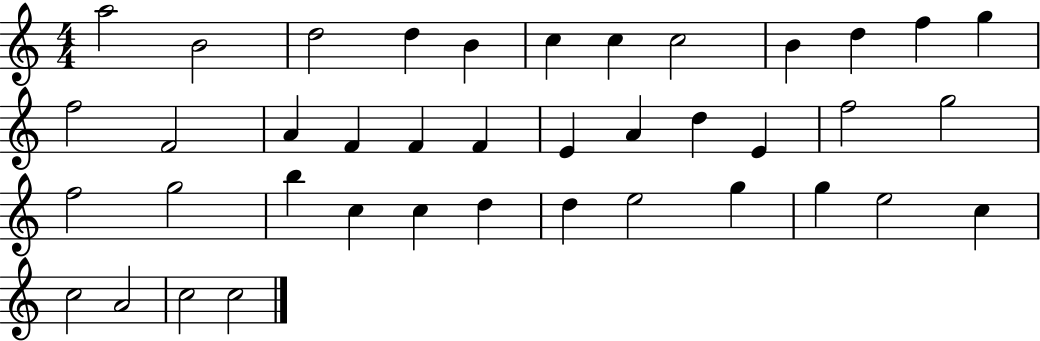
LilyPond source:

{
  \clef treble
  \numericTimeSignature
  \time 4/4
  \key c \major
  a''2 b'2 | d''2 d''4 b'4 | c''4 c''4 c''2 | b'4 d''4 f''4 g''4 | \break f''2 f'2 | a'4 f'4 f'4 f'4 | e'4 a'4 d''4 e'4 | f''2 g''2 | \break f''2 g''2 | b''4 c''4 c''4 d''4 | d''4 e''2 g''4 | g''4 e''2 c''4 | \break c''2 a'2 | c''2 c''2 | \bar "|."
}